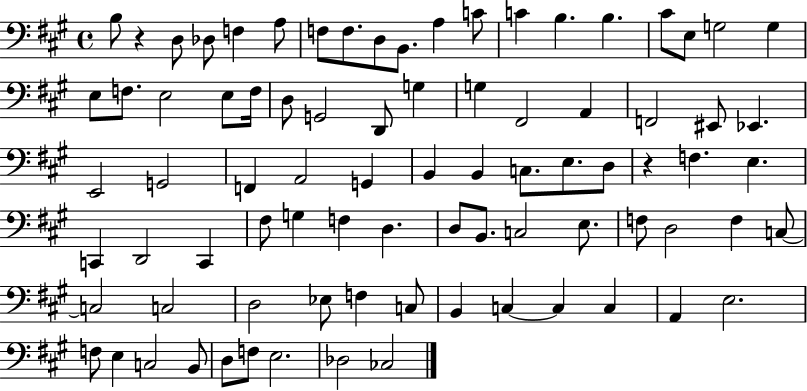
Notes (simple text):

B3/e R/q D3/e Db3/e F3/q A3/e F3/e F3/e. D3/e B2/e. A3/q C4/e C4/q B3/q. B3/q. C#4/e E3/e G3/h G3/q E3/e F3/e. E3/h E3/e F3/s D3/e G2/h D2/e G3/q G3/q F#2/h A2/q F2/h E#2/e Eb2/q. E2/h G2/h F2/q A2/h G2/q B2/q B2/q C3/e. E3/e. D3/e R/q F3/q. E3/q. C2/q D2/h C2/q F#3/e G3/q F3/q D3/q. D3/e B2/e. C3/h E3/e. F3/e D3/h F3/q C3/e C3/h C3/h D3/h Eb3/e F3/q C3/e B2/q C3/q C3/q C3/q A2/q E3/h. F3/e E3/q C3/h B2/e D3/e F3/e E3/h. Db3/h Cb3/h